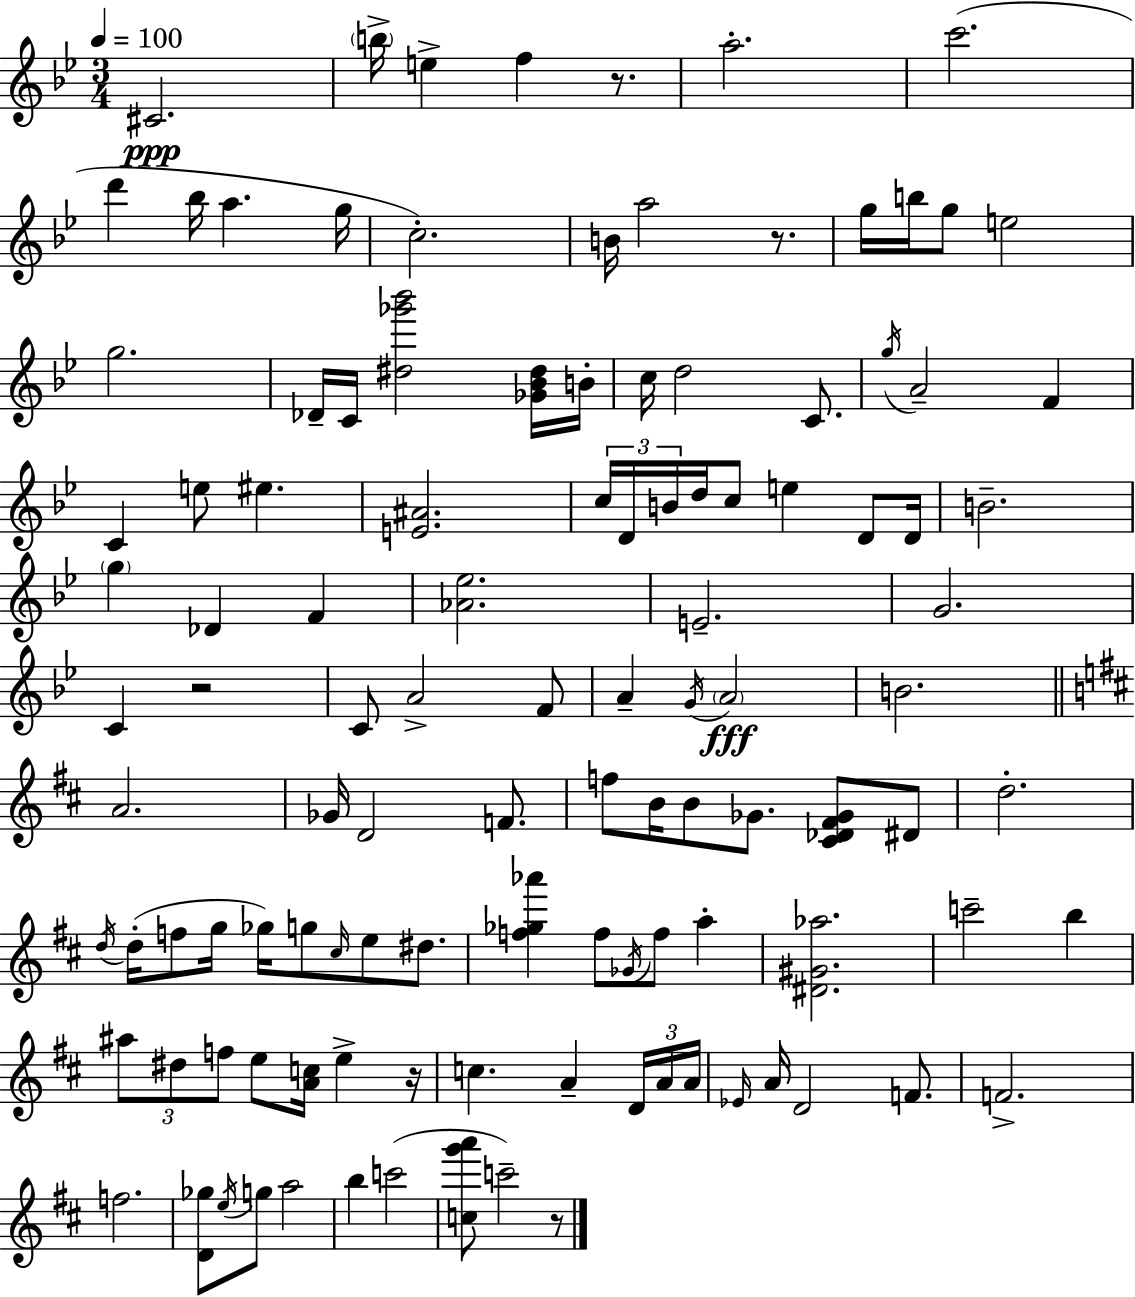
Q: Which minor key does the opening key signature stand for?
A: G minor